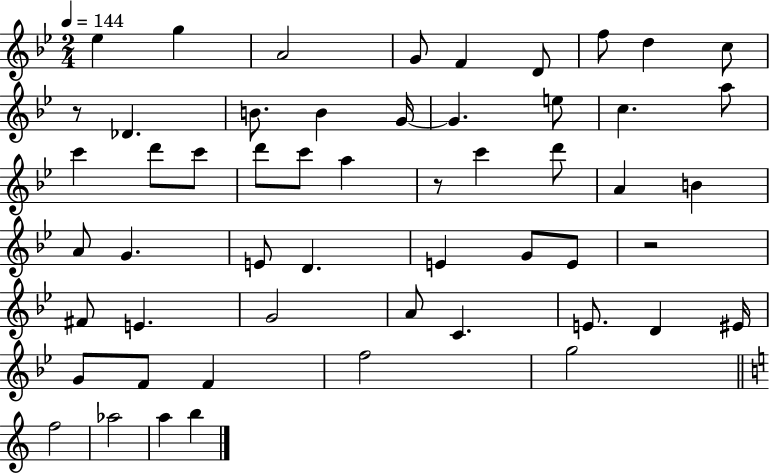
X:1
T:
M:2/4
L:1/8
Q:1/4=144
K:Bb
e2 g2 | A4 | G F2 D | f d2 c |
z _D3 | =B3/2 =B2 G/2- | G3 =e | c3 a |
c'2 d' c' | d' c' a2 | z c'2 d' | A2 =B2 |
A G3 | =E D3 | =E2 G =E | z4 |
^F =E3 | G4 | A C3 | =E3/2 D2 ^E/2 |
G F F2 | f4 | g4 ||
K:Am
f4 | _a4 | a2 b2 |]